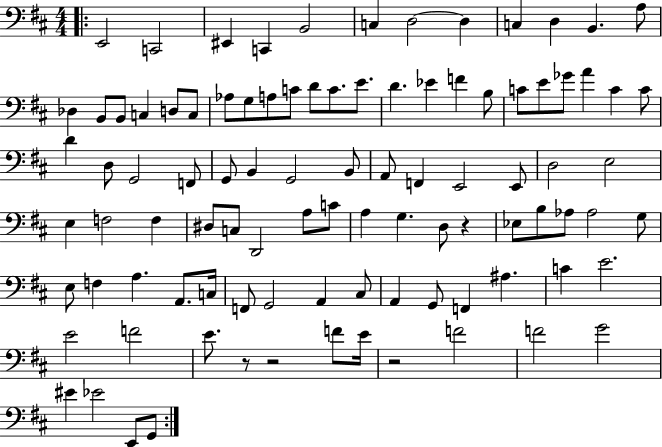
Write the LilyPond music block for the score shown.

{
  \clef bass
  \numericTimeSignature
  \time 4/4
  \key d \major
  \repeat volta 2 { \bar ".|:" e,2 c,2 | eis,4 c,4 b,2 | c4 d2~ d4 | c4 d4 b,4. a8 | \break des4 b,8 b,8 c4 d8 c8 | aes8 g8 a8 c'8 d'8 c'8. e'8. | d'4. ees'4 f'4 b8 | c'8 e'8 ges'8 a'4 c'4 c'8 | \break d'4 d8 g,2 f,8 | g,8 b,4 g,2 b,8 | a,8 f,4 e,2 e,8 | d2 e2 | \break e4 f2 f4 | dis8 c8 d,2 a8 c'8 | a4 g4. d8 r4 | ees8 b8 aes8 aes2 g8 | \break e8 f4 a4. a,8. c16 | f,8 g,2 a,4 cis8 | a,4 g,8 f,4 ais4. | c'4 e'2. | \break e'2 f'2 | e'8. r8 r2 f'8 e'16 | r2 f'2 | f'2 g'2 | \break eis'4 ees'2 e,8 g,8 | }
}